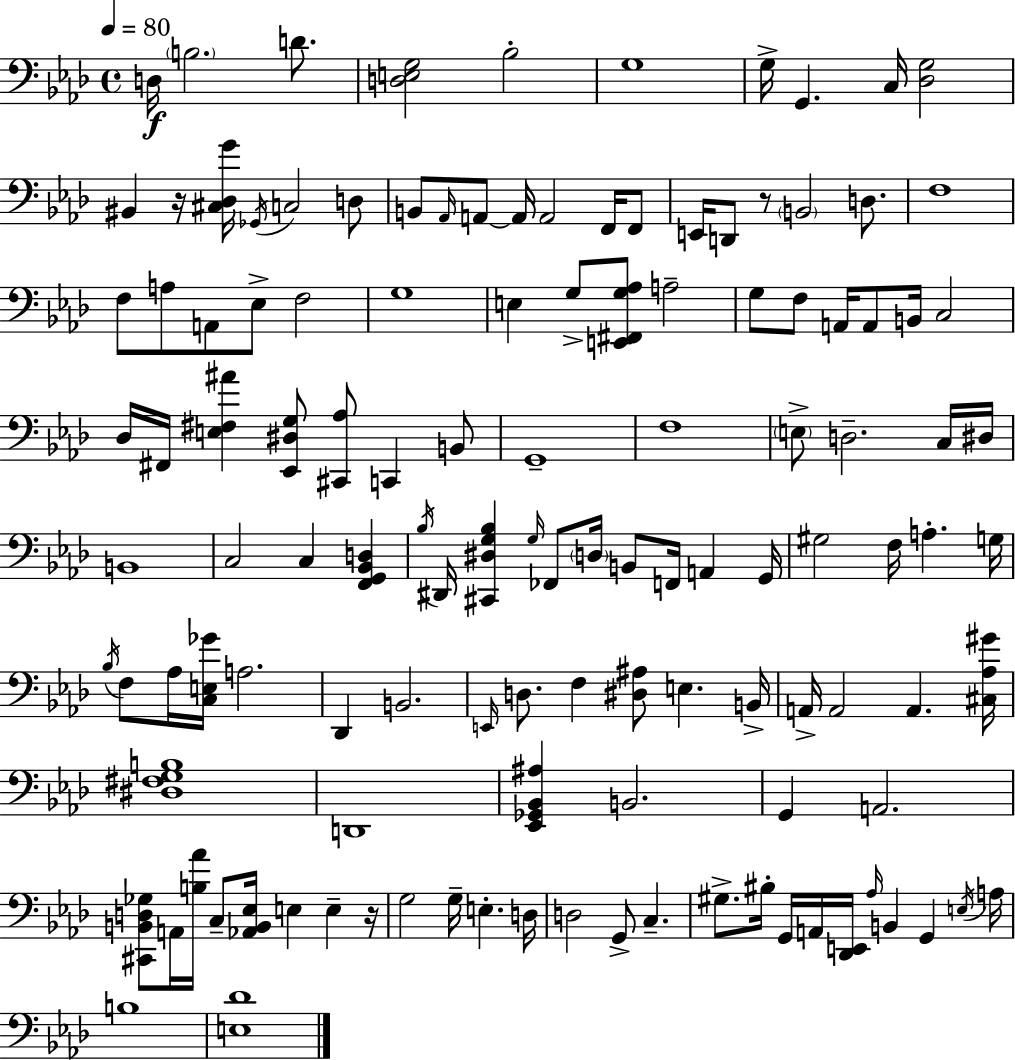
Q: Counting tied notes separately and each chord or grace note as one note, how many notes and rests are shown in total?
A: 126